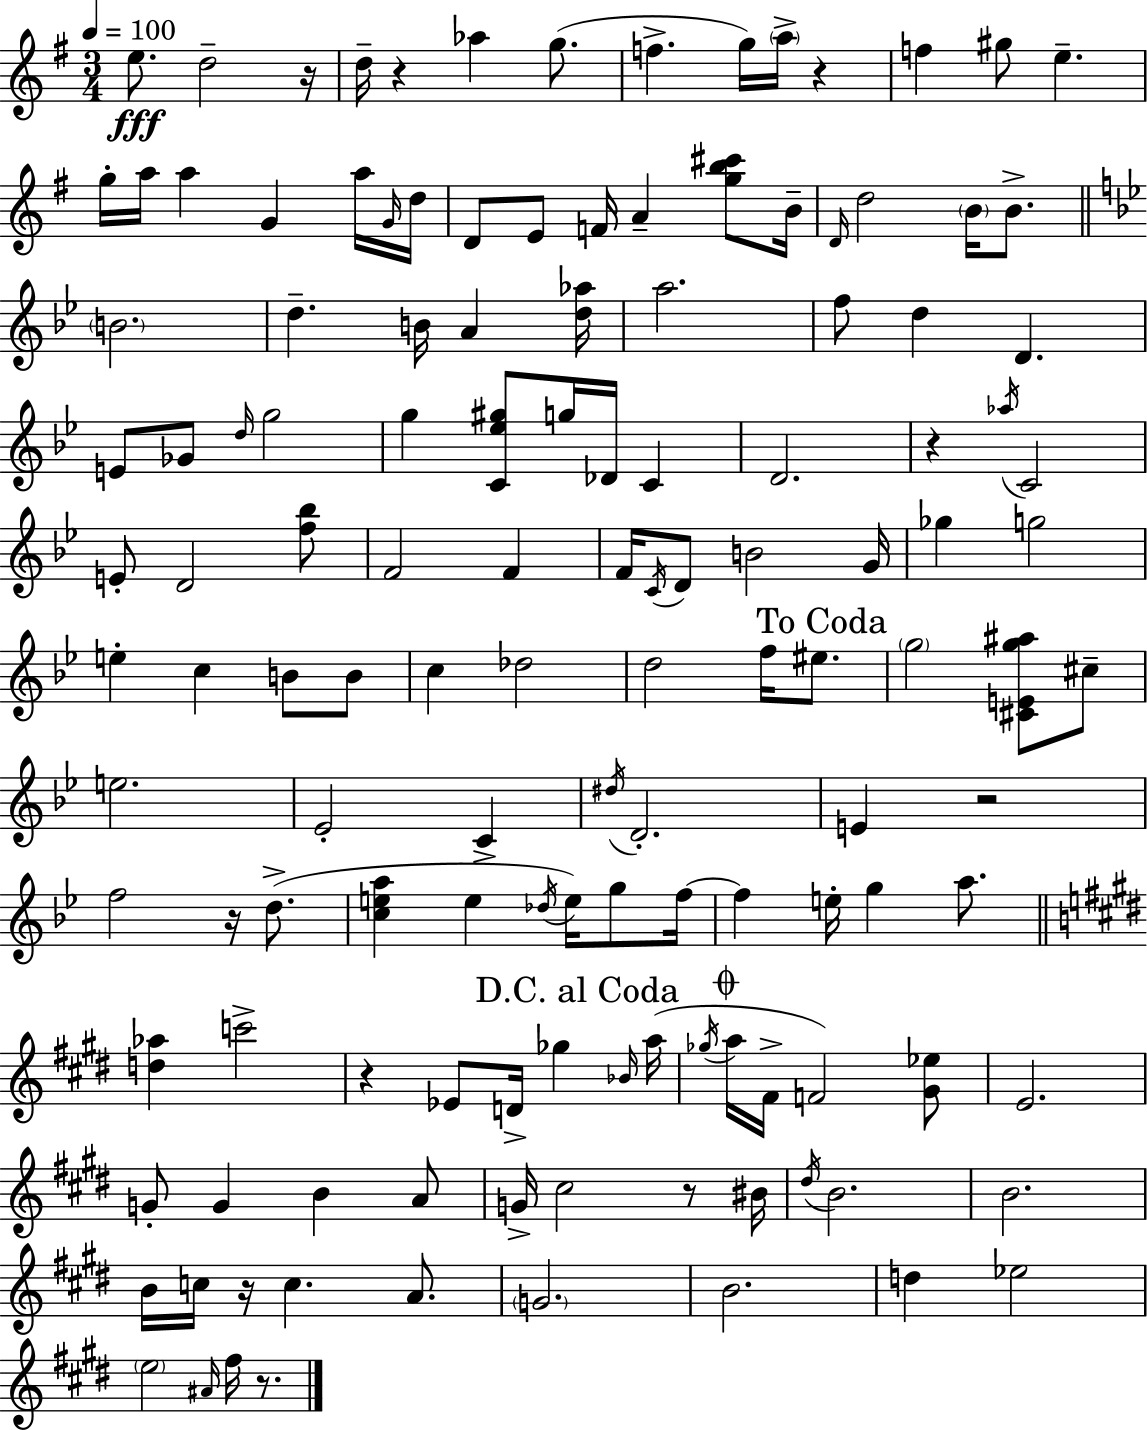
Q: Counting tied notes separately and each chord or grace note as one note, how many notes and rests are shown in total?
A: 135